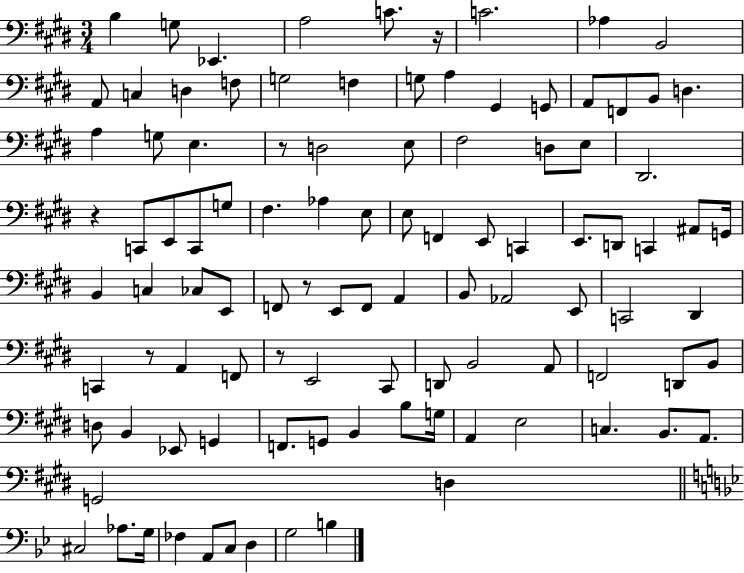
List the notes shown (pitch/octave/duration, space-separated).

B3/q G3/e Eb2/q. A3/h C4/e. R/s C4/h. Ab3/q B2/h A2/e C3/q D3/q F3/e G3/h F3/q G3/e A3/q G#2/q G2/e A2/e F2/e B2/e D3/q. A3/q G3/e E3/q. R/e D3/h E3/e F#3/h D3/e E3/e D#2/h. R/q C2/e E2/e C2/e G3/e F#3/q. Ab3/q E3/e E3/e F2/q E2/e C2/q E2/e. D2/e C2/q A#2/e G2/s B2/q C3/q Cb3/e E2/e F2/e R/e E2/e F2/e A2/q B2/e Ab2/h E2/e C2/h D#2/q C2/q R/e A2/q F2/e R/e E2/h C#2/e D2/e B2/h A2/e F2/h D2/e B2/e D3/e B2/q Eb2/e G2/q F2/e. G2/e B2/q B3/e G3/s A2/q E3/h C3/q. B2/e. A2/e. G2/h D3/q C#3/h Ab3/e. G3/s Fb3/q A2/e C3/e D3/q G3/h B3/q